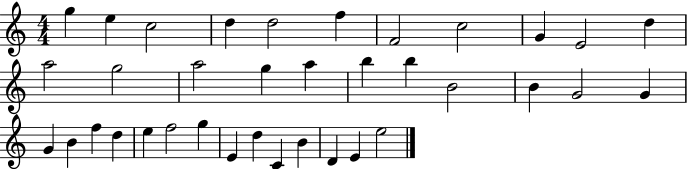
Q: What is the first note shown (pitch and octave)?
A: G5